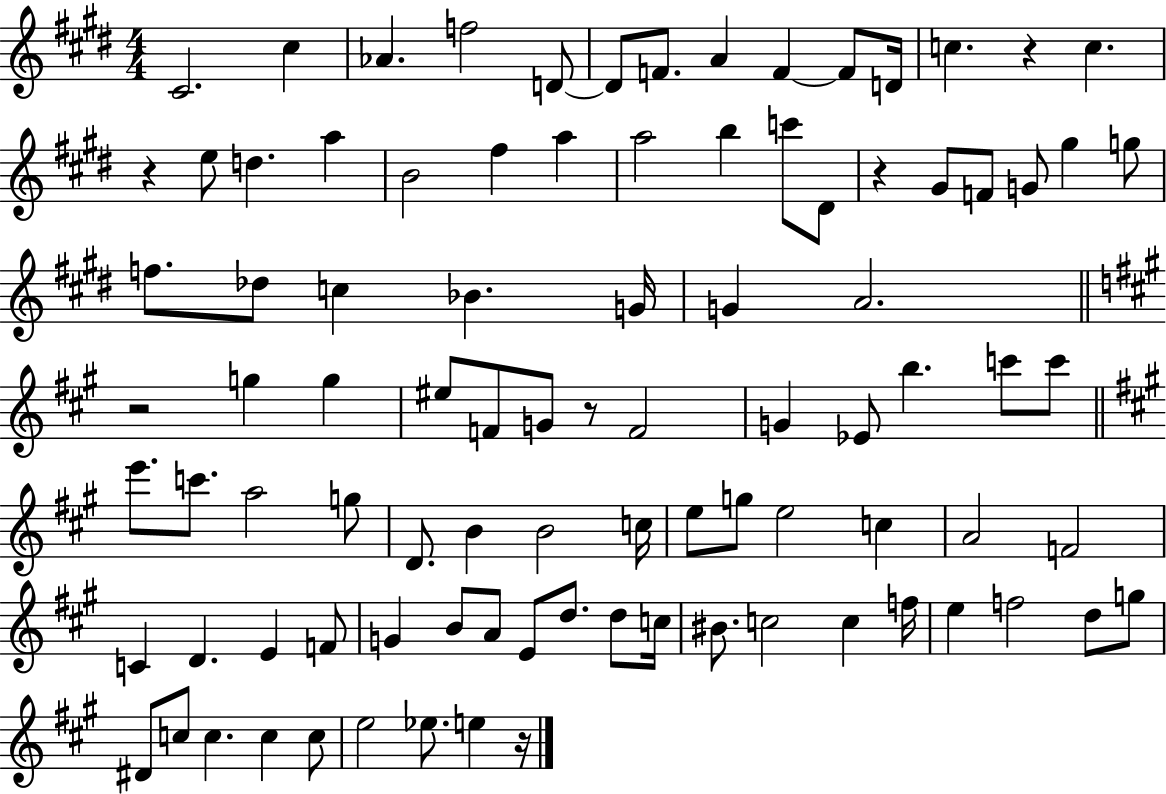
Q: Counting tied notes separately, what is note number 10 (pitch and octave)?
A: F4